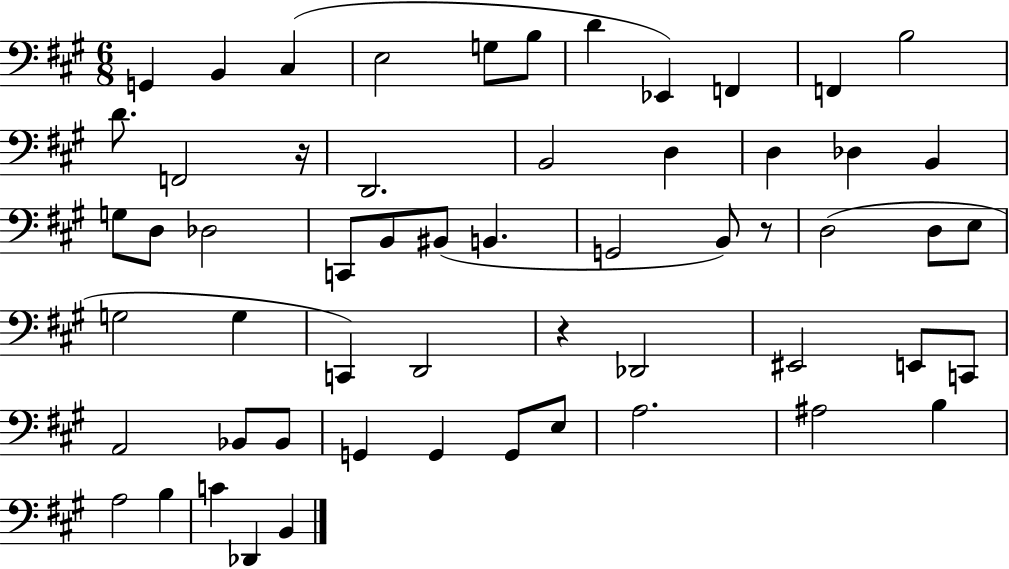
X:1
T:
M:6/8
L:1/8
K:A clef=bass
=G,,2 B,,2 (C,2 | E,4 =G, B, | D2 _E,,2) =F,,2 | =F,,2 B,4 |
D3/2 =F,,4 z/2 | D,,6 | B,,4 D,2 | D,2 _D,2 B,,2 |
=G, D, _D,4 | =C,, B,, (^B,, =B,,3 | =G,,4 B,,) z | (D,4 D, E, |
=G,4 =G,2 | =C,,2) D,,4 | z2 _D,,4 | ^E,,4 =E,, =C,, |
A,,4 _B,, _B,, | =G,,2 =G,,2 =G,, E, | A,6 | ^A,4 B,2 |
A,4 B,2 | =C2 _D,,2 B,,2 |]